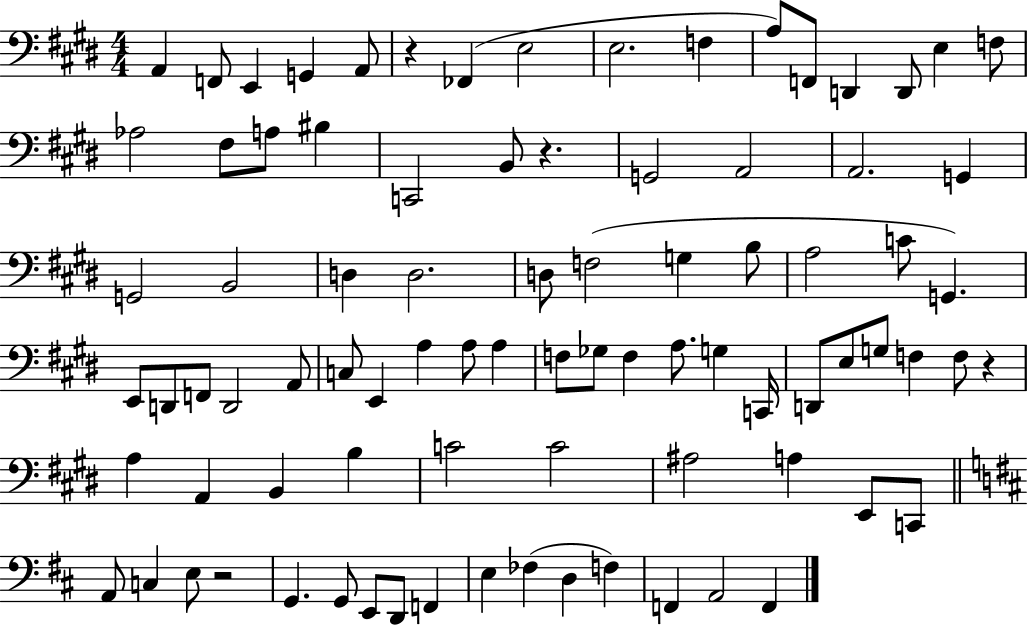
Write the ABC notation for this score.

X:1
T:
M:4/4
L:1/8
K:E clef=bass
A,,2 =F,, E,,2 =G,,2 A,, | z2 (_F,,2 E,4 | E,6 =F,2 | A,) =F,, =D,,2 =D,, E,2 =F, |
_A,4 F, =A, ^B,2 | =C,,4 B,, z3 | =G,,4 A,,4 | A,,6 =G,,2 |
=G,,4 B,,4 | =D,2 =D,6 | =D, (=F,4 =G,2 B, | A,4 =C =G,,3) |
E,, =D,, =F,, =D,,4 A,, | =C, E,,2 A,2 A, A,2 | =F, _G, =F,2 A,3/2 =G,2 =C,,/2 | =D,, E, =G, =F,2 =F, z2 |
A,2 A,,2 B,,2 B,2 | =C4 =C4 | ^A,4 =A,2 E,, =C,, ||
K:D clef=bass
A,, =C,2 E, z4 | G,,3 G,, E,, D,, =F,,2 | E,2 (_F,2 D,2 =F,2) | =F,,2 A,,4 =F,,2 |]